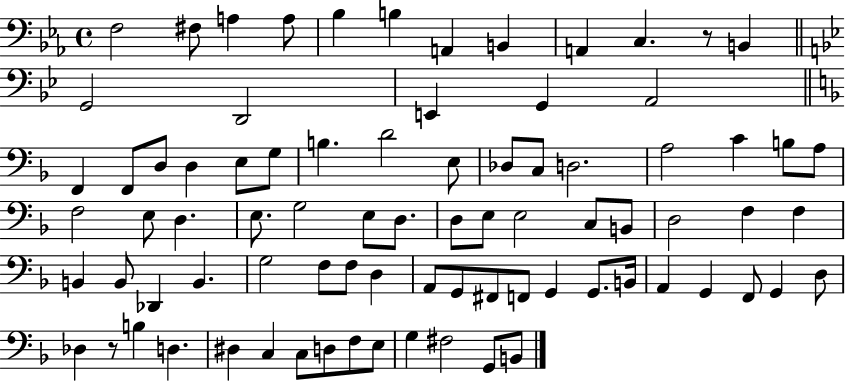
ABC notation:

X:1
T:
M:C
L:1/8
K:Eb clef=bass
F,4 ^F, =A,2 =A, | B,2 =B,2 =A,,2 =B,,2 | =A,,2 C,3 z =B,,2 ||
K:Gm clef=bass
G,,4 D,,4 | =E,,2 G,,2 A,,4 ||
K:Dm clef=bass
F,,2 F,, D, D,2 E, G, | =B,3 D4 E, | _D, C, =D,6 | A,4 C2 =B, A, |
F,4 E, D,3 | E,3/2 G,4 E, D,3/2 | D, E, E,4 C, =B,, | D,4 F,2 F,2 |
=B,,2 =B,, _D,,2 =B,,3 | G,4 F, F, D,2 | A,, G,, ^F,, =F,, G,,2 G,,3/2 =B,,/2 | A,,2 G,,2 F,, G,,2 D, |
_D,2 z =B,2 =D,3 | ^D,2 C,2 C, =D, F, E, | G,2 ^F,4 G,, =B,, |]